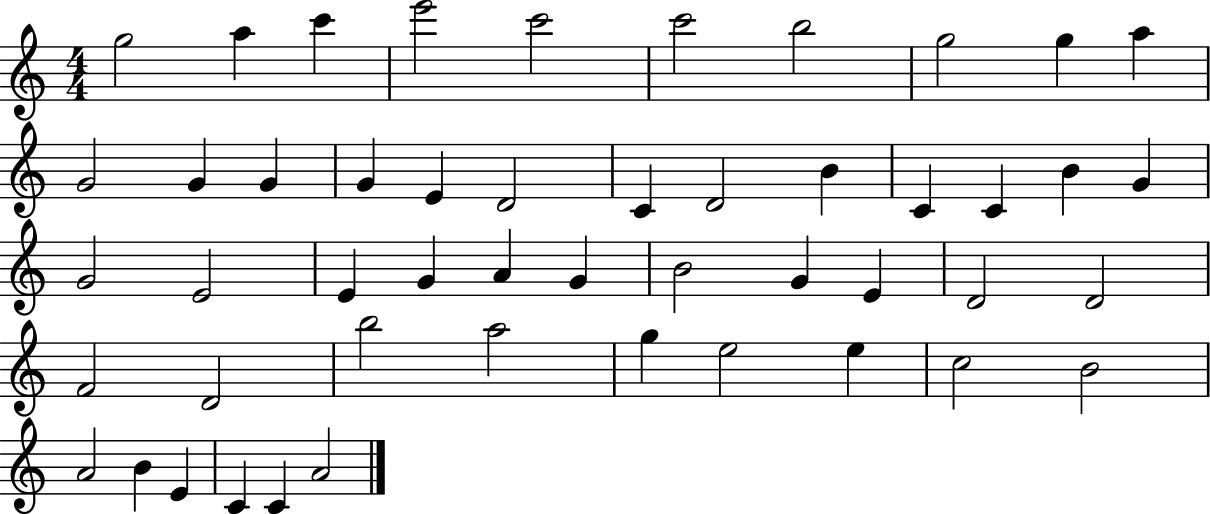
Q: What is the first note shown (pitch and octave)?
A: G5